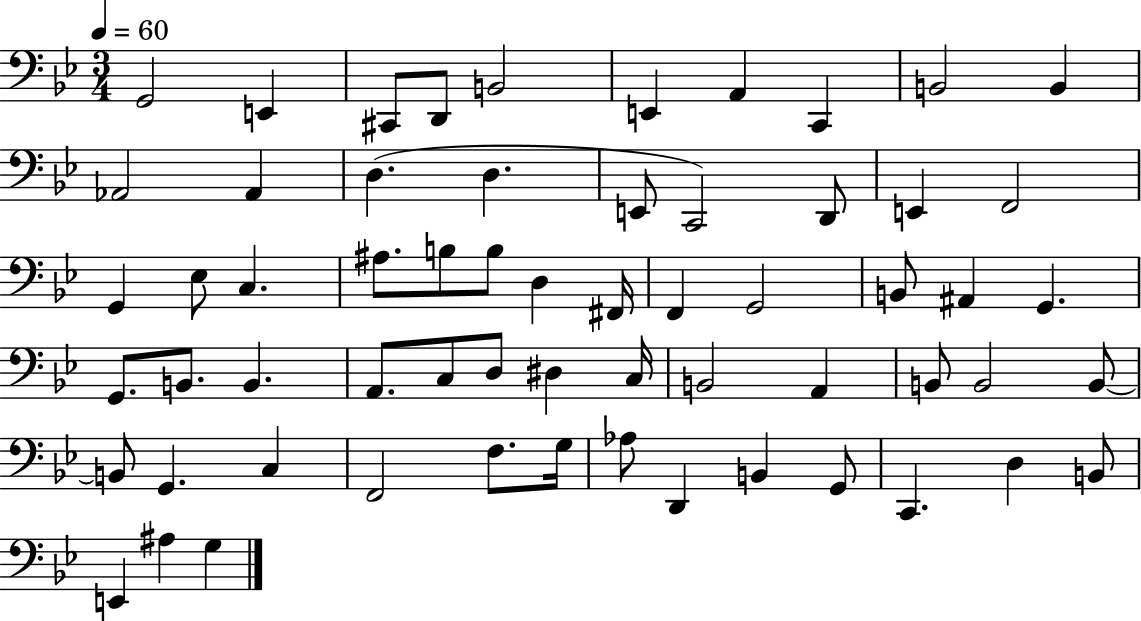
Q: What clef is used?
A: bass